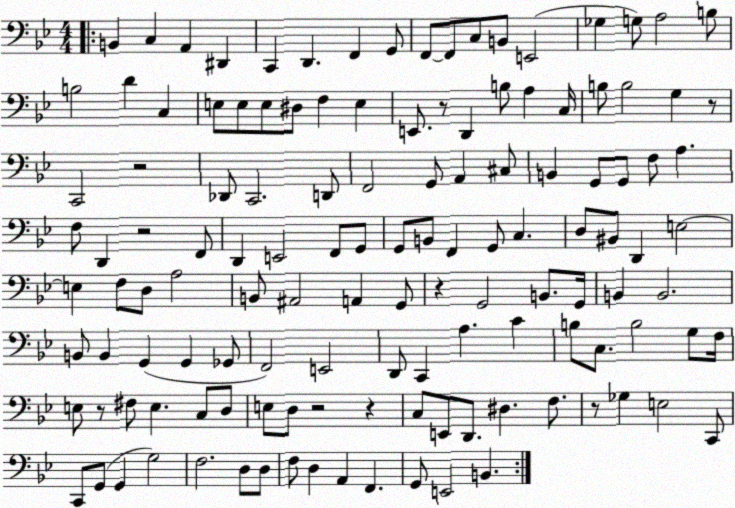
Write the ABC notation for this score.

X:1
T:
M:4/4
L:1/8
K:Bb clef=bass
|: =B,,2 C,2 A,,2 ^D,,2 | C,,2 D,,3 F,,2 G,, | F,,- F,, C, =B,, (=E,,4 | _G,2 =G,) A,4 =B, |
=B,4 D2 C,2 | =E, =E, =E, ^D, F,2 =E,2 | =E,,3/2 z D,,2 =B, A,2 C,/2 | =B, =B,4 G,2 z |
C,,4 z4 | _D,, C,,6 =D,, | F,,4 G,, A,,2 ^C, | =B,,2 G,, G,, F, A,3 |
F, D,,2 z4 F,, | D,,2 =E,,4 F,, G,, | G,, =B,, F,,2 G,, C,3 | D, ^B,, D,,2 =E,4- |
=E,2 F, D, A,4 | =B,, ^A,,4 =A,,2 G,, | z2 G,,4 =B,,3/2 G,,/2 | =B,,2 =B,,6 |
=B,, =B,,2 (G,,2 G,,2 _G,, | F,,4) =E,,4 | D,, C,,2 A,3 C2 | =B, C,3/2 =B,4 G, F,/2 |
=E, z ^F, =E,3 C, D, | =E, D, z4 z2 | C, =E,, D,,3/2 ^D,3 F,3/2 | z _G,2 =E,4 C,, |
C,, (G,, G,,2 G,4) | F,6 D, D, | F, D,2 A,,2 F,,3 | G,, =E,,4 =B,,3 :|